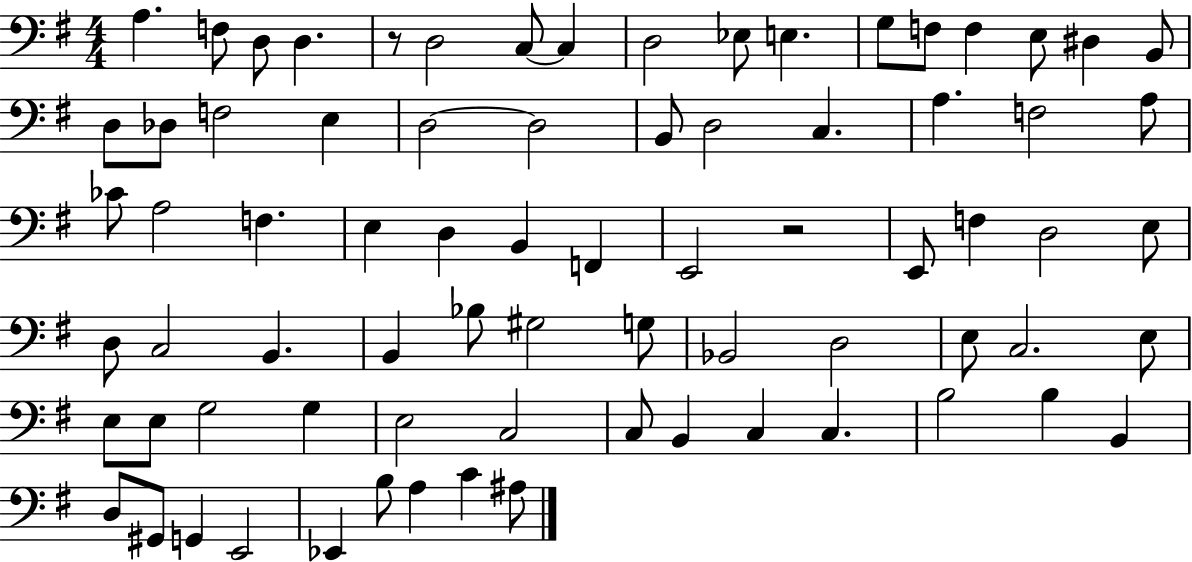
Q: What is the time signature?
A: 4/4